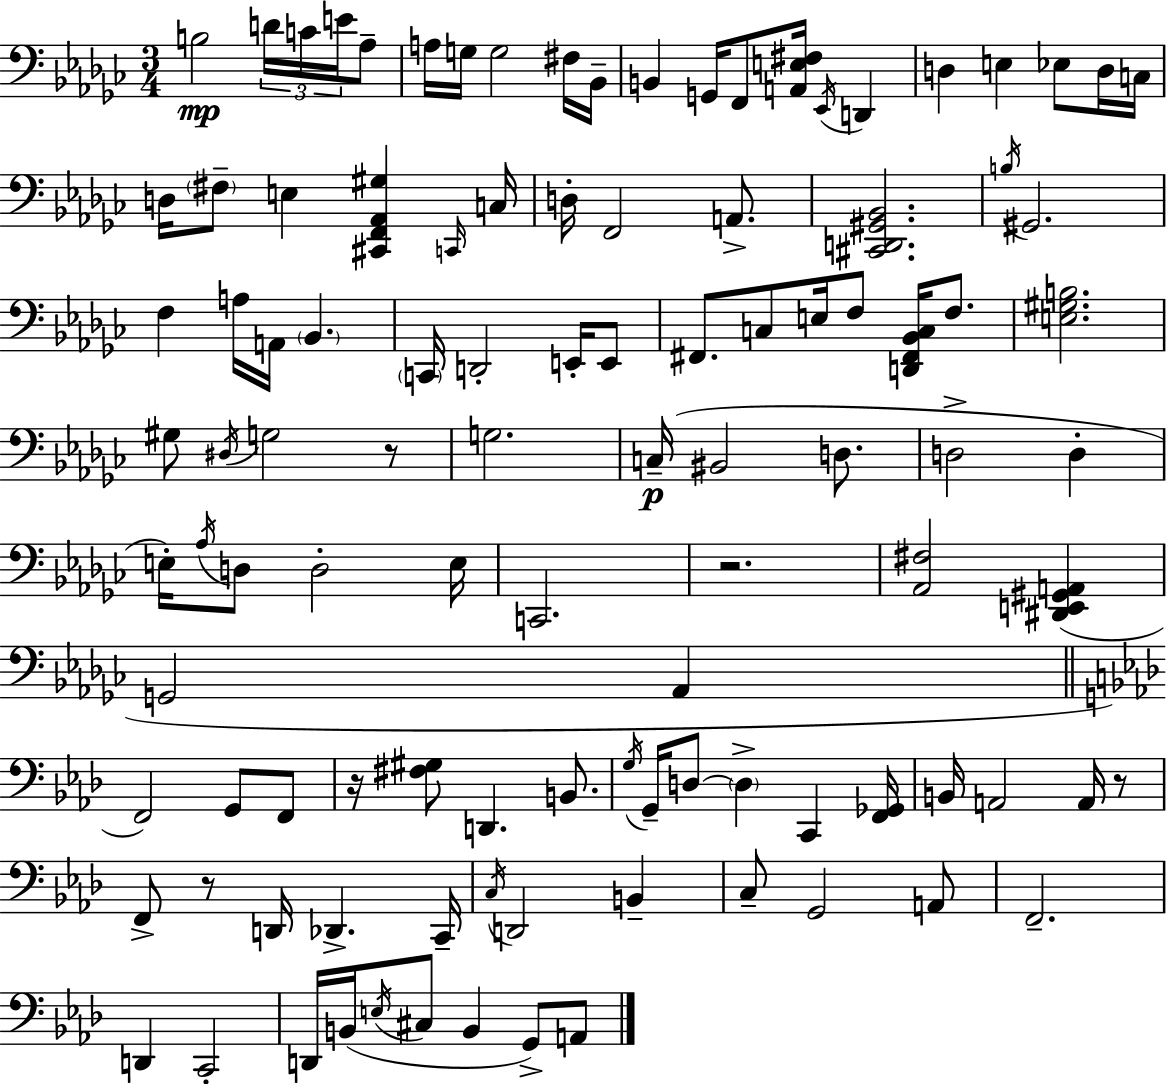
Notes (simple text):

B3/h 3(D4/s C4/s E4/s) Ab3/e A3/s G3/s G3/h F#3/s Bb2/s B2/q G2/s F2/e [A2,E3,F#3]/s {Eb2/s} D2/q D3/q E3/q Eb3/e D3/s C3/s D3/s F#3/e E3/q [C#2,F2,Ab2,G#3]/q {C2/s} C3/s D3/s F2/h A2/e. [C#2,D2,G#2,Bb2]/h. {B3/s} G#2/h. F3/q A3/s A2/s Bb2/q. C2/s D2/h E2/s E2/e F#2/e. C3/e E3/s F3/e [D2,F#2,Bb2,C3]/s F3/e. [E3,G#3,B3]/h. G#3/e {D#3/s} G3/h R/e G3/h. C3/s B#2/h D3/e. D3/h D3/q E3/s {Ab3/s} D3/e D3/h E3/s C2/h. R/h. [Ab2,F#3]/h [D#2,E2,G#2,A2]/q G2/h Ab2/q F2/h G2/e F2/e R/s [F#3,G#3]/e D2/q. B2/e. {G3/s} G2/s D3/e D3/q C2/q [F2,Gb2]/s B2/s A2/h A2/s R/e F2/e R/e D2/s Db2/q. C2/s {C3/s} D2/h B2/q C3/e G2/h A2/e F2/h. D2/q C2/h D2/s B2/s {E3/s} C#3/e B2/q G2/e A2/e